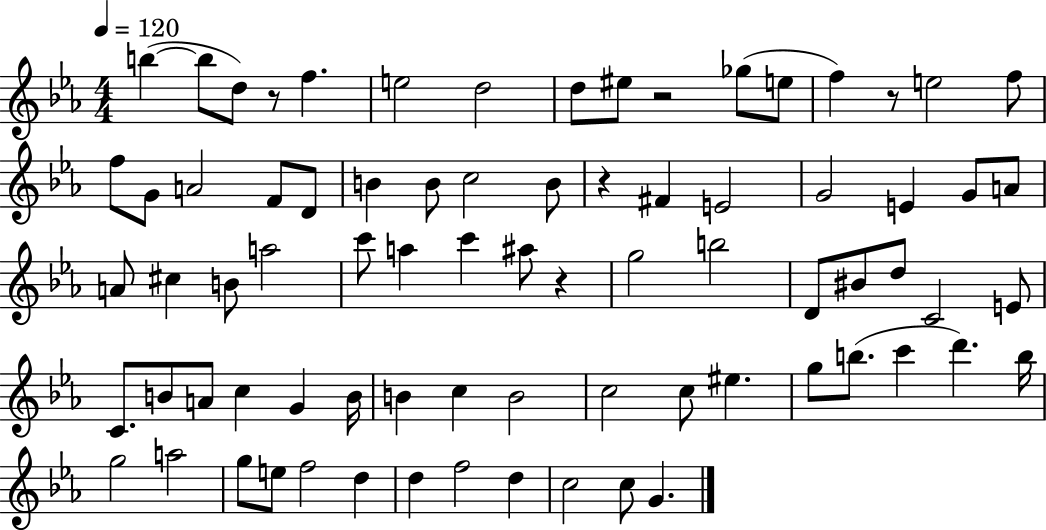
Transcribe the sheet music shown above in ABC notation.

X:1
T:
M:4/4
L:1/8
Q:1/4=120
K:Eb
(=b2- =b d) z f3 | =e4 d4 | d ^e z4 (_g =e | f2) z =e4 f |
f G =A4 F D | =B2 =B c4 =B | z2 ^F2 =E4 | G4 =E2 G =A |
=A ^c2 =B =a4 | c' =a2 c'2 ^a z2 | g4 =b4 | D ^B d C4 =E |
C3/2 =B =A c2 G2 =B/2 | =B2 c2 =B4 | c4 c ^e3 | g (=b3/2 c'2 d'3) =b/2 |
g4 =a4 | g =e f4 d2 | d2 f4 d2 | c4 c G3 |]